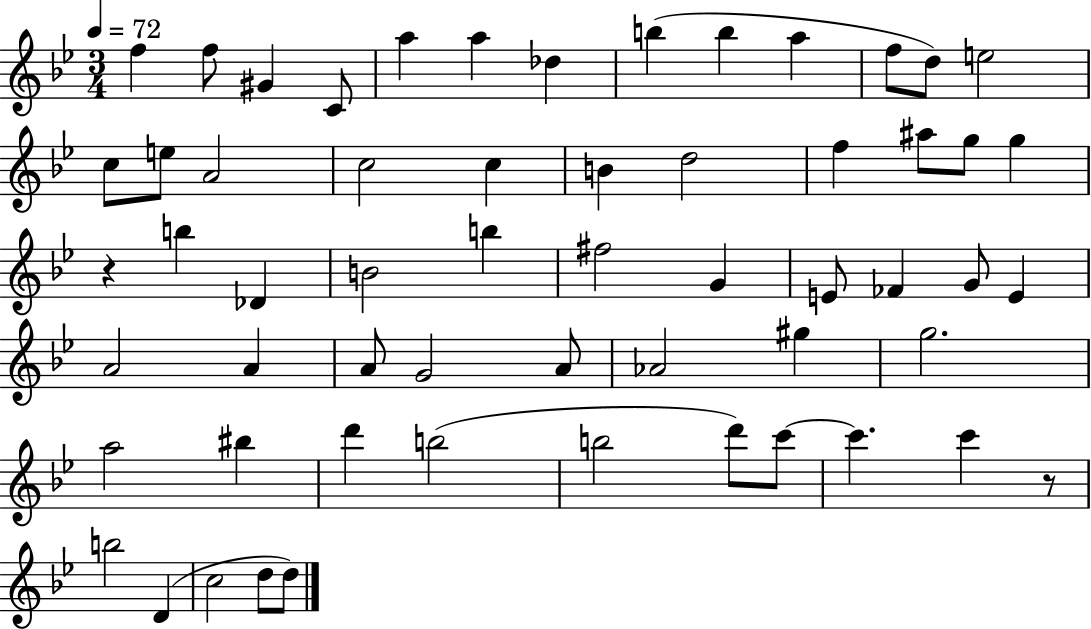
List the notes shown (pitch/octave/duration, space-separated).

F5/q F5/e G#4/q C4/e A5/q A5/q Db5/q B5/q B5/q A5/q F5/e D5/e E5/h C5/e E5/e A4/h C5/h C5/q B4/q D5/h F5/q A#5/e G5/e G5/q R/q B5/q Db4/q B4/h B5/q F#5/h G4/q E4/e Fb4/q G4/e E4/q A4/h A4/q A4/e G4/h A4/e Ab4/h G#5/q G5/h. A5/h B#5/q D6/q B5/h B5/h D6/e C6/e C6/q. C6/q R/e B5/h D4/q C5/h D5/e D5/e